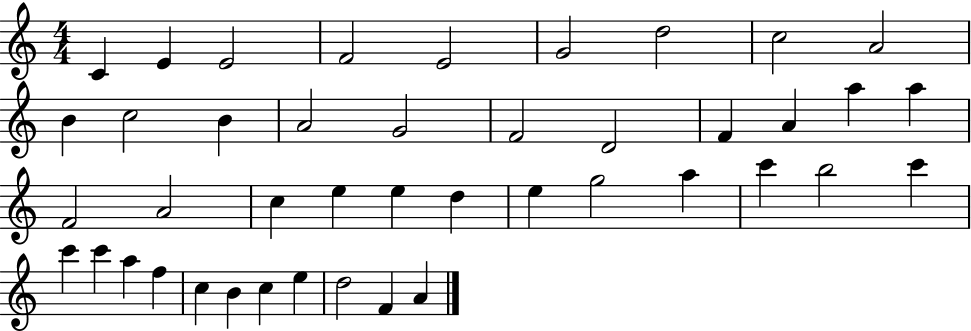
X:1
T:
M:4/4
L:1/8
K:C
C2 E2 E4 | F4 E4 | G4 d4 | c4 A4 |
B2 c4 B2 | A4 G4 | F4 D4 | F2 A2 a2 a2 |
F4 A4 | c2 e2 e2 d2 | e2 g4 a2 | c'2 b4 c'2 |
c'2 c'2 a2 f2 | c2 B2 c2 e2 | d4 F2 A2 |]